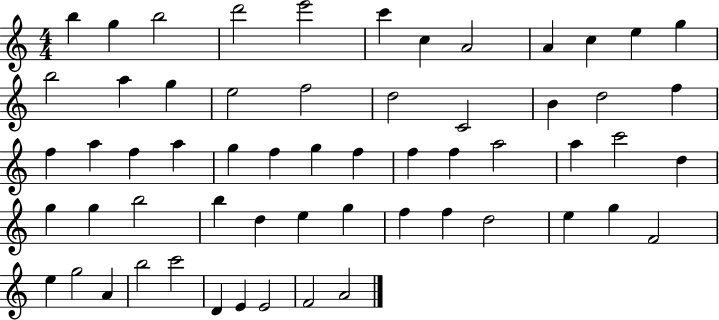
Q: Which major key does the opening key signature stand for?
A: C major